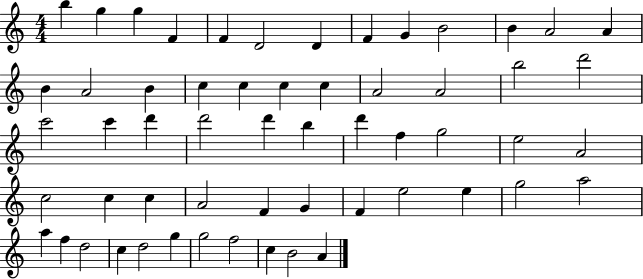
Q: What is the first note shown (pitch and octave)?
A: B5